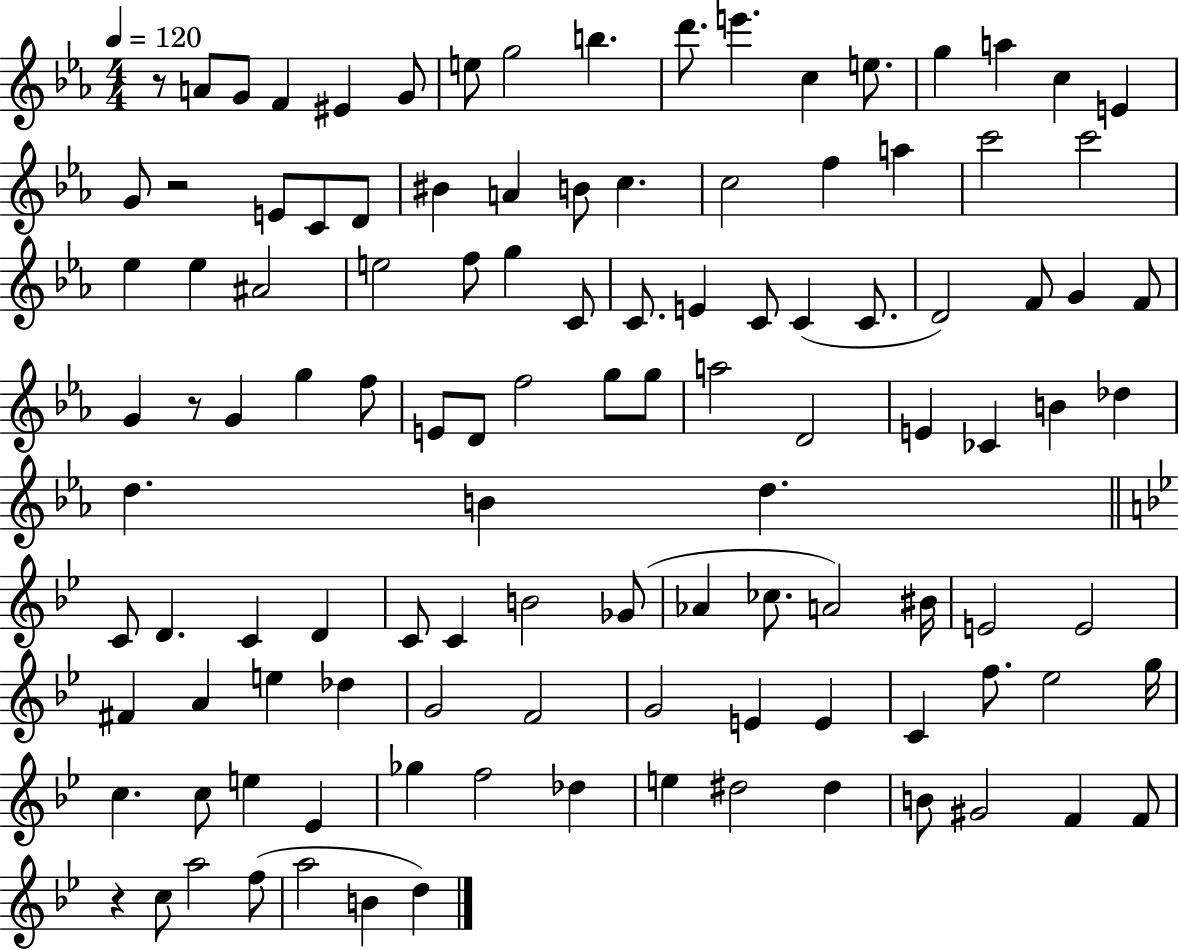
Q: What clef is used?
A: treble